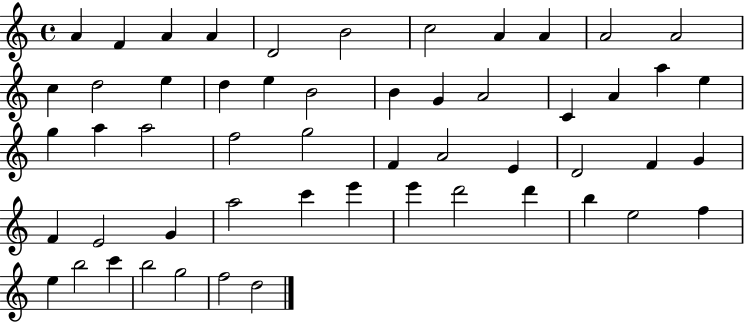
X:1
T:
M:C
L:1/8
K:C
A2 F2 A2 A2 | D4 B4 | c4 A2 A2 | A4 A4 |
c2 d4 e2 | d2 e2 B4 | B2 G2 A4 | C2 A2 a2 e2 |
g2 a2 a4 | f4 g4 | F2 A4 E2 | D4 F2 G2 |
F2 E4 G2 | a4 c'2 e'2 | e'2 d'4 d'2 | b2 e4 f2 |
e2 b4 c'2 | b4 g4 | f4 d4 |]